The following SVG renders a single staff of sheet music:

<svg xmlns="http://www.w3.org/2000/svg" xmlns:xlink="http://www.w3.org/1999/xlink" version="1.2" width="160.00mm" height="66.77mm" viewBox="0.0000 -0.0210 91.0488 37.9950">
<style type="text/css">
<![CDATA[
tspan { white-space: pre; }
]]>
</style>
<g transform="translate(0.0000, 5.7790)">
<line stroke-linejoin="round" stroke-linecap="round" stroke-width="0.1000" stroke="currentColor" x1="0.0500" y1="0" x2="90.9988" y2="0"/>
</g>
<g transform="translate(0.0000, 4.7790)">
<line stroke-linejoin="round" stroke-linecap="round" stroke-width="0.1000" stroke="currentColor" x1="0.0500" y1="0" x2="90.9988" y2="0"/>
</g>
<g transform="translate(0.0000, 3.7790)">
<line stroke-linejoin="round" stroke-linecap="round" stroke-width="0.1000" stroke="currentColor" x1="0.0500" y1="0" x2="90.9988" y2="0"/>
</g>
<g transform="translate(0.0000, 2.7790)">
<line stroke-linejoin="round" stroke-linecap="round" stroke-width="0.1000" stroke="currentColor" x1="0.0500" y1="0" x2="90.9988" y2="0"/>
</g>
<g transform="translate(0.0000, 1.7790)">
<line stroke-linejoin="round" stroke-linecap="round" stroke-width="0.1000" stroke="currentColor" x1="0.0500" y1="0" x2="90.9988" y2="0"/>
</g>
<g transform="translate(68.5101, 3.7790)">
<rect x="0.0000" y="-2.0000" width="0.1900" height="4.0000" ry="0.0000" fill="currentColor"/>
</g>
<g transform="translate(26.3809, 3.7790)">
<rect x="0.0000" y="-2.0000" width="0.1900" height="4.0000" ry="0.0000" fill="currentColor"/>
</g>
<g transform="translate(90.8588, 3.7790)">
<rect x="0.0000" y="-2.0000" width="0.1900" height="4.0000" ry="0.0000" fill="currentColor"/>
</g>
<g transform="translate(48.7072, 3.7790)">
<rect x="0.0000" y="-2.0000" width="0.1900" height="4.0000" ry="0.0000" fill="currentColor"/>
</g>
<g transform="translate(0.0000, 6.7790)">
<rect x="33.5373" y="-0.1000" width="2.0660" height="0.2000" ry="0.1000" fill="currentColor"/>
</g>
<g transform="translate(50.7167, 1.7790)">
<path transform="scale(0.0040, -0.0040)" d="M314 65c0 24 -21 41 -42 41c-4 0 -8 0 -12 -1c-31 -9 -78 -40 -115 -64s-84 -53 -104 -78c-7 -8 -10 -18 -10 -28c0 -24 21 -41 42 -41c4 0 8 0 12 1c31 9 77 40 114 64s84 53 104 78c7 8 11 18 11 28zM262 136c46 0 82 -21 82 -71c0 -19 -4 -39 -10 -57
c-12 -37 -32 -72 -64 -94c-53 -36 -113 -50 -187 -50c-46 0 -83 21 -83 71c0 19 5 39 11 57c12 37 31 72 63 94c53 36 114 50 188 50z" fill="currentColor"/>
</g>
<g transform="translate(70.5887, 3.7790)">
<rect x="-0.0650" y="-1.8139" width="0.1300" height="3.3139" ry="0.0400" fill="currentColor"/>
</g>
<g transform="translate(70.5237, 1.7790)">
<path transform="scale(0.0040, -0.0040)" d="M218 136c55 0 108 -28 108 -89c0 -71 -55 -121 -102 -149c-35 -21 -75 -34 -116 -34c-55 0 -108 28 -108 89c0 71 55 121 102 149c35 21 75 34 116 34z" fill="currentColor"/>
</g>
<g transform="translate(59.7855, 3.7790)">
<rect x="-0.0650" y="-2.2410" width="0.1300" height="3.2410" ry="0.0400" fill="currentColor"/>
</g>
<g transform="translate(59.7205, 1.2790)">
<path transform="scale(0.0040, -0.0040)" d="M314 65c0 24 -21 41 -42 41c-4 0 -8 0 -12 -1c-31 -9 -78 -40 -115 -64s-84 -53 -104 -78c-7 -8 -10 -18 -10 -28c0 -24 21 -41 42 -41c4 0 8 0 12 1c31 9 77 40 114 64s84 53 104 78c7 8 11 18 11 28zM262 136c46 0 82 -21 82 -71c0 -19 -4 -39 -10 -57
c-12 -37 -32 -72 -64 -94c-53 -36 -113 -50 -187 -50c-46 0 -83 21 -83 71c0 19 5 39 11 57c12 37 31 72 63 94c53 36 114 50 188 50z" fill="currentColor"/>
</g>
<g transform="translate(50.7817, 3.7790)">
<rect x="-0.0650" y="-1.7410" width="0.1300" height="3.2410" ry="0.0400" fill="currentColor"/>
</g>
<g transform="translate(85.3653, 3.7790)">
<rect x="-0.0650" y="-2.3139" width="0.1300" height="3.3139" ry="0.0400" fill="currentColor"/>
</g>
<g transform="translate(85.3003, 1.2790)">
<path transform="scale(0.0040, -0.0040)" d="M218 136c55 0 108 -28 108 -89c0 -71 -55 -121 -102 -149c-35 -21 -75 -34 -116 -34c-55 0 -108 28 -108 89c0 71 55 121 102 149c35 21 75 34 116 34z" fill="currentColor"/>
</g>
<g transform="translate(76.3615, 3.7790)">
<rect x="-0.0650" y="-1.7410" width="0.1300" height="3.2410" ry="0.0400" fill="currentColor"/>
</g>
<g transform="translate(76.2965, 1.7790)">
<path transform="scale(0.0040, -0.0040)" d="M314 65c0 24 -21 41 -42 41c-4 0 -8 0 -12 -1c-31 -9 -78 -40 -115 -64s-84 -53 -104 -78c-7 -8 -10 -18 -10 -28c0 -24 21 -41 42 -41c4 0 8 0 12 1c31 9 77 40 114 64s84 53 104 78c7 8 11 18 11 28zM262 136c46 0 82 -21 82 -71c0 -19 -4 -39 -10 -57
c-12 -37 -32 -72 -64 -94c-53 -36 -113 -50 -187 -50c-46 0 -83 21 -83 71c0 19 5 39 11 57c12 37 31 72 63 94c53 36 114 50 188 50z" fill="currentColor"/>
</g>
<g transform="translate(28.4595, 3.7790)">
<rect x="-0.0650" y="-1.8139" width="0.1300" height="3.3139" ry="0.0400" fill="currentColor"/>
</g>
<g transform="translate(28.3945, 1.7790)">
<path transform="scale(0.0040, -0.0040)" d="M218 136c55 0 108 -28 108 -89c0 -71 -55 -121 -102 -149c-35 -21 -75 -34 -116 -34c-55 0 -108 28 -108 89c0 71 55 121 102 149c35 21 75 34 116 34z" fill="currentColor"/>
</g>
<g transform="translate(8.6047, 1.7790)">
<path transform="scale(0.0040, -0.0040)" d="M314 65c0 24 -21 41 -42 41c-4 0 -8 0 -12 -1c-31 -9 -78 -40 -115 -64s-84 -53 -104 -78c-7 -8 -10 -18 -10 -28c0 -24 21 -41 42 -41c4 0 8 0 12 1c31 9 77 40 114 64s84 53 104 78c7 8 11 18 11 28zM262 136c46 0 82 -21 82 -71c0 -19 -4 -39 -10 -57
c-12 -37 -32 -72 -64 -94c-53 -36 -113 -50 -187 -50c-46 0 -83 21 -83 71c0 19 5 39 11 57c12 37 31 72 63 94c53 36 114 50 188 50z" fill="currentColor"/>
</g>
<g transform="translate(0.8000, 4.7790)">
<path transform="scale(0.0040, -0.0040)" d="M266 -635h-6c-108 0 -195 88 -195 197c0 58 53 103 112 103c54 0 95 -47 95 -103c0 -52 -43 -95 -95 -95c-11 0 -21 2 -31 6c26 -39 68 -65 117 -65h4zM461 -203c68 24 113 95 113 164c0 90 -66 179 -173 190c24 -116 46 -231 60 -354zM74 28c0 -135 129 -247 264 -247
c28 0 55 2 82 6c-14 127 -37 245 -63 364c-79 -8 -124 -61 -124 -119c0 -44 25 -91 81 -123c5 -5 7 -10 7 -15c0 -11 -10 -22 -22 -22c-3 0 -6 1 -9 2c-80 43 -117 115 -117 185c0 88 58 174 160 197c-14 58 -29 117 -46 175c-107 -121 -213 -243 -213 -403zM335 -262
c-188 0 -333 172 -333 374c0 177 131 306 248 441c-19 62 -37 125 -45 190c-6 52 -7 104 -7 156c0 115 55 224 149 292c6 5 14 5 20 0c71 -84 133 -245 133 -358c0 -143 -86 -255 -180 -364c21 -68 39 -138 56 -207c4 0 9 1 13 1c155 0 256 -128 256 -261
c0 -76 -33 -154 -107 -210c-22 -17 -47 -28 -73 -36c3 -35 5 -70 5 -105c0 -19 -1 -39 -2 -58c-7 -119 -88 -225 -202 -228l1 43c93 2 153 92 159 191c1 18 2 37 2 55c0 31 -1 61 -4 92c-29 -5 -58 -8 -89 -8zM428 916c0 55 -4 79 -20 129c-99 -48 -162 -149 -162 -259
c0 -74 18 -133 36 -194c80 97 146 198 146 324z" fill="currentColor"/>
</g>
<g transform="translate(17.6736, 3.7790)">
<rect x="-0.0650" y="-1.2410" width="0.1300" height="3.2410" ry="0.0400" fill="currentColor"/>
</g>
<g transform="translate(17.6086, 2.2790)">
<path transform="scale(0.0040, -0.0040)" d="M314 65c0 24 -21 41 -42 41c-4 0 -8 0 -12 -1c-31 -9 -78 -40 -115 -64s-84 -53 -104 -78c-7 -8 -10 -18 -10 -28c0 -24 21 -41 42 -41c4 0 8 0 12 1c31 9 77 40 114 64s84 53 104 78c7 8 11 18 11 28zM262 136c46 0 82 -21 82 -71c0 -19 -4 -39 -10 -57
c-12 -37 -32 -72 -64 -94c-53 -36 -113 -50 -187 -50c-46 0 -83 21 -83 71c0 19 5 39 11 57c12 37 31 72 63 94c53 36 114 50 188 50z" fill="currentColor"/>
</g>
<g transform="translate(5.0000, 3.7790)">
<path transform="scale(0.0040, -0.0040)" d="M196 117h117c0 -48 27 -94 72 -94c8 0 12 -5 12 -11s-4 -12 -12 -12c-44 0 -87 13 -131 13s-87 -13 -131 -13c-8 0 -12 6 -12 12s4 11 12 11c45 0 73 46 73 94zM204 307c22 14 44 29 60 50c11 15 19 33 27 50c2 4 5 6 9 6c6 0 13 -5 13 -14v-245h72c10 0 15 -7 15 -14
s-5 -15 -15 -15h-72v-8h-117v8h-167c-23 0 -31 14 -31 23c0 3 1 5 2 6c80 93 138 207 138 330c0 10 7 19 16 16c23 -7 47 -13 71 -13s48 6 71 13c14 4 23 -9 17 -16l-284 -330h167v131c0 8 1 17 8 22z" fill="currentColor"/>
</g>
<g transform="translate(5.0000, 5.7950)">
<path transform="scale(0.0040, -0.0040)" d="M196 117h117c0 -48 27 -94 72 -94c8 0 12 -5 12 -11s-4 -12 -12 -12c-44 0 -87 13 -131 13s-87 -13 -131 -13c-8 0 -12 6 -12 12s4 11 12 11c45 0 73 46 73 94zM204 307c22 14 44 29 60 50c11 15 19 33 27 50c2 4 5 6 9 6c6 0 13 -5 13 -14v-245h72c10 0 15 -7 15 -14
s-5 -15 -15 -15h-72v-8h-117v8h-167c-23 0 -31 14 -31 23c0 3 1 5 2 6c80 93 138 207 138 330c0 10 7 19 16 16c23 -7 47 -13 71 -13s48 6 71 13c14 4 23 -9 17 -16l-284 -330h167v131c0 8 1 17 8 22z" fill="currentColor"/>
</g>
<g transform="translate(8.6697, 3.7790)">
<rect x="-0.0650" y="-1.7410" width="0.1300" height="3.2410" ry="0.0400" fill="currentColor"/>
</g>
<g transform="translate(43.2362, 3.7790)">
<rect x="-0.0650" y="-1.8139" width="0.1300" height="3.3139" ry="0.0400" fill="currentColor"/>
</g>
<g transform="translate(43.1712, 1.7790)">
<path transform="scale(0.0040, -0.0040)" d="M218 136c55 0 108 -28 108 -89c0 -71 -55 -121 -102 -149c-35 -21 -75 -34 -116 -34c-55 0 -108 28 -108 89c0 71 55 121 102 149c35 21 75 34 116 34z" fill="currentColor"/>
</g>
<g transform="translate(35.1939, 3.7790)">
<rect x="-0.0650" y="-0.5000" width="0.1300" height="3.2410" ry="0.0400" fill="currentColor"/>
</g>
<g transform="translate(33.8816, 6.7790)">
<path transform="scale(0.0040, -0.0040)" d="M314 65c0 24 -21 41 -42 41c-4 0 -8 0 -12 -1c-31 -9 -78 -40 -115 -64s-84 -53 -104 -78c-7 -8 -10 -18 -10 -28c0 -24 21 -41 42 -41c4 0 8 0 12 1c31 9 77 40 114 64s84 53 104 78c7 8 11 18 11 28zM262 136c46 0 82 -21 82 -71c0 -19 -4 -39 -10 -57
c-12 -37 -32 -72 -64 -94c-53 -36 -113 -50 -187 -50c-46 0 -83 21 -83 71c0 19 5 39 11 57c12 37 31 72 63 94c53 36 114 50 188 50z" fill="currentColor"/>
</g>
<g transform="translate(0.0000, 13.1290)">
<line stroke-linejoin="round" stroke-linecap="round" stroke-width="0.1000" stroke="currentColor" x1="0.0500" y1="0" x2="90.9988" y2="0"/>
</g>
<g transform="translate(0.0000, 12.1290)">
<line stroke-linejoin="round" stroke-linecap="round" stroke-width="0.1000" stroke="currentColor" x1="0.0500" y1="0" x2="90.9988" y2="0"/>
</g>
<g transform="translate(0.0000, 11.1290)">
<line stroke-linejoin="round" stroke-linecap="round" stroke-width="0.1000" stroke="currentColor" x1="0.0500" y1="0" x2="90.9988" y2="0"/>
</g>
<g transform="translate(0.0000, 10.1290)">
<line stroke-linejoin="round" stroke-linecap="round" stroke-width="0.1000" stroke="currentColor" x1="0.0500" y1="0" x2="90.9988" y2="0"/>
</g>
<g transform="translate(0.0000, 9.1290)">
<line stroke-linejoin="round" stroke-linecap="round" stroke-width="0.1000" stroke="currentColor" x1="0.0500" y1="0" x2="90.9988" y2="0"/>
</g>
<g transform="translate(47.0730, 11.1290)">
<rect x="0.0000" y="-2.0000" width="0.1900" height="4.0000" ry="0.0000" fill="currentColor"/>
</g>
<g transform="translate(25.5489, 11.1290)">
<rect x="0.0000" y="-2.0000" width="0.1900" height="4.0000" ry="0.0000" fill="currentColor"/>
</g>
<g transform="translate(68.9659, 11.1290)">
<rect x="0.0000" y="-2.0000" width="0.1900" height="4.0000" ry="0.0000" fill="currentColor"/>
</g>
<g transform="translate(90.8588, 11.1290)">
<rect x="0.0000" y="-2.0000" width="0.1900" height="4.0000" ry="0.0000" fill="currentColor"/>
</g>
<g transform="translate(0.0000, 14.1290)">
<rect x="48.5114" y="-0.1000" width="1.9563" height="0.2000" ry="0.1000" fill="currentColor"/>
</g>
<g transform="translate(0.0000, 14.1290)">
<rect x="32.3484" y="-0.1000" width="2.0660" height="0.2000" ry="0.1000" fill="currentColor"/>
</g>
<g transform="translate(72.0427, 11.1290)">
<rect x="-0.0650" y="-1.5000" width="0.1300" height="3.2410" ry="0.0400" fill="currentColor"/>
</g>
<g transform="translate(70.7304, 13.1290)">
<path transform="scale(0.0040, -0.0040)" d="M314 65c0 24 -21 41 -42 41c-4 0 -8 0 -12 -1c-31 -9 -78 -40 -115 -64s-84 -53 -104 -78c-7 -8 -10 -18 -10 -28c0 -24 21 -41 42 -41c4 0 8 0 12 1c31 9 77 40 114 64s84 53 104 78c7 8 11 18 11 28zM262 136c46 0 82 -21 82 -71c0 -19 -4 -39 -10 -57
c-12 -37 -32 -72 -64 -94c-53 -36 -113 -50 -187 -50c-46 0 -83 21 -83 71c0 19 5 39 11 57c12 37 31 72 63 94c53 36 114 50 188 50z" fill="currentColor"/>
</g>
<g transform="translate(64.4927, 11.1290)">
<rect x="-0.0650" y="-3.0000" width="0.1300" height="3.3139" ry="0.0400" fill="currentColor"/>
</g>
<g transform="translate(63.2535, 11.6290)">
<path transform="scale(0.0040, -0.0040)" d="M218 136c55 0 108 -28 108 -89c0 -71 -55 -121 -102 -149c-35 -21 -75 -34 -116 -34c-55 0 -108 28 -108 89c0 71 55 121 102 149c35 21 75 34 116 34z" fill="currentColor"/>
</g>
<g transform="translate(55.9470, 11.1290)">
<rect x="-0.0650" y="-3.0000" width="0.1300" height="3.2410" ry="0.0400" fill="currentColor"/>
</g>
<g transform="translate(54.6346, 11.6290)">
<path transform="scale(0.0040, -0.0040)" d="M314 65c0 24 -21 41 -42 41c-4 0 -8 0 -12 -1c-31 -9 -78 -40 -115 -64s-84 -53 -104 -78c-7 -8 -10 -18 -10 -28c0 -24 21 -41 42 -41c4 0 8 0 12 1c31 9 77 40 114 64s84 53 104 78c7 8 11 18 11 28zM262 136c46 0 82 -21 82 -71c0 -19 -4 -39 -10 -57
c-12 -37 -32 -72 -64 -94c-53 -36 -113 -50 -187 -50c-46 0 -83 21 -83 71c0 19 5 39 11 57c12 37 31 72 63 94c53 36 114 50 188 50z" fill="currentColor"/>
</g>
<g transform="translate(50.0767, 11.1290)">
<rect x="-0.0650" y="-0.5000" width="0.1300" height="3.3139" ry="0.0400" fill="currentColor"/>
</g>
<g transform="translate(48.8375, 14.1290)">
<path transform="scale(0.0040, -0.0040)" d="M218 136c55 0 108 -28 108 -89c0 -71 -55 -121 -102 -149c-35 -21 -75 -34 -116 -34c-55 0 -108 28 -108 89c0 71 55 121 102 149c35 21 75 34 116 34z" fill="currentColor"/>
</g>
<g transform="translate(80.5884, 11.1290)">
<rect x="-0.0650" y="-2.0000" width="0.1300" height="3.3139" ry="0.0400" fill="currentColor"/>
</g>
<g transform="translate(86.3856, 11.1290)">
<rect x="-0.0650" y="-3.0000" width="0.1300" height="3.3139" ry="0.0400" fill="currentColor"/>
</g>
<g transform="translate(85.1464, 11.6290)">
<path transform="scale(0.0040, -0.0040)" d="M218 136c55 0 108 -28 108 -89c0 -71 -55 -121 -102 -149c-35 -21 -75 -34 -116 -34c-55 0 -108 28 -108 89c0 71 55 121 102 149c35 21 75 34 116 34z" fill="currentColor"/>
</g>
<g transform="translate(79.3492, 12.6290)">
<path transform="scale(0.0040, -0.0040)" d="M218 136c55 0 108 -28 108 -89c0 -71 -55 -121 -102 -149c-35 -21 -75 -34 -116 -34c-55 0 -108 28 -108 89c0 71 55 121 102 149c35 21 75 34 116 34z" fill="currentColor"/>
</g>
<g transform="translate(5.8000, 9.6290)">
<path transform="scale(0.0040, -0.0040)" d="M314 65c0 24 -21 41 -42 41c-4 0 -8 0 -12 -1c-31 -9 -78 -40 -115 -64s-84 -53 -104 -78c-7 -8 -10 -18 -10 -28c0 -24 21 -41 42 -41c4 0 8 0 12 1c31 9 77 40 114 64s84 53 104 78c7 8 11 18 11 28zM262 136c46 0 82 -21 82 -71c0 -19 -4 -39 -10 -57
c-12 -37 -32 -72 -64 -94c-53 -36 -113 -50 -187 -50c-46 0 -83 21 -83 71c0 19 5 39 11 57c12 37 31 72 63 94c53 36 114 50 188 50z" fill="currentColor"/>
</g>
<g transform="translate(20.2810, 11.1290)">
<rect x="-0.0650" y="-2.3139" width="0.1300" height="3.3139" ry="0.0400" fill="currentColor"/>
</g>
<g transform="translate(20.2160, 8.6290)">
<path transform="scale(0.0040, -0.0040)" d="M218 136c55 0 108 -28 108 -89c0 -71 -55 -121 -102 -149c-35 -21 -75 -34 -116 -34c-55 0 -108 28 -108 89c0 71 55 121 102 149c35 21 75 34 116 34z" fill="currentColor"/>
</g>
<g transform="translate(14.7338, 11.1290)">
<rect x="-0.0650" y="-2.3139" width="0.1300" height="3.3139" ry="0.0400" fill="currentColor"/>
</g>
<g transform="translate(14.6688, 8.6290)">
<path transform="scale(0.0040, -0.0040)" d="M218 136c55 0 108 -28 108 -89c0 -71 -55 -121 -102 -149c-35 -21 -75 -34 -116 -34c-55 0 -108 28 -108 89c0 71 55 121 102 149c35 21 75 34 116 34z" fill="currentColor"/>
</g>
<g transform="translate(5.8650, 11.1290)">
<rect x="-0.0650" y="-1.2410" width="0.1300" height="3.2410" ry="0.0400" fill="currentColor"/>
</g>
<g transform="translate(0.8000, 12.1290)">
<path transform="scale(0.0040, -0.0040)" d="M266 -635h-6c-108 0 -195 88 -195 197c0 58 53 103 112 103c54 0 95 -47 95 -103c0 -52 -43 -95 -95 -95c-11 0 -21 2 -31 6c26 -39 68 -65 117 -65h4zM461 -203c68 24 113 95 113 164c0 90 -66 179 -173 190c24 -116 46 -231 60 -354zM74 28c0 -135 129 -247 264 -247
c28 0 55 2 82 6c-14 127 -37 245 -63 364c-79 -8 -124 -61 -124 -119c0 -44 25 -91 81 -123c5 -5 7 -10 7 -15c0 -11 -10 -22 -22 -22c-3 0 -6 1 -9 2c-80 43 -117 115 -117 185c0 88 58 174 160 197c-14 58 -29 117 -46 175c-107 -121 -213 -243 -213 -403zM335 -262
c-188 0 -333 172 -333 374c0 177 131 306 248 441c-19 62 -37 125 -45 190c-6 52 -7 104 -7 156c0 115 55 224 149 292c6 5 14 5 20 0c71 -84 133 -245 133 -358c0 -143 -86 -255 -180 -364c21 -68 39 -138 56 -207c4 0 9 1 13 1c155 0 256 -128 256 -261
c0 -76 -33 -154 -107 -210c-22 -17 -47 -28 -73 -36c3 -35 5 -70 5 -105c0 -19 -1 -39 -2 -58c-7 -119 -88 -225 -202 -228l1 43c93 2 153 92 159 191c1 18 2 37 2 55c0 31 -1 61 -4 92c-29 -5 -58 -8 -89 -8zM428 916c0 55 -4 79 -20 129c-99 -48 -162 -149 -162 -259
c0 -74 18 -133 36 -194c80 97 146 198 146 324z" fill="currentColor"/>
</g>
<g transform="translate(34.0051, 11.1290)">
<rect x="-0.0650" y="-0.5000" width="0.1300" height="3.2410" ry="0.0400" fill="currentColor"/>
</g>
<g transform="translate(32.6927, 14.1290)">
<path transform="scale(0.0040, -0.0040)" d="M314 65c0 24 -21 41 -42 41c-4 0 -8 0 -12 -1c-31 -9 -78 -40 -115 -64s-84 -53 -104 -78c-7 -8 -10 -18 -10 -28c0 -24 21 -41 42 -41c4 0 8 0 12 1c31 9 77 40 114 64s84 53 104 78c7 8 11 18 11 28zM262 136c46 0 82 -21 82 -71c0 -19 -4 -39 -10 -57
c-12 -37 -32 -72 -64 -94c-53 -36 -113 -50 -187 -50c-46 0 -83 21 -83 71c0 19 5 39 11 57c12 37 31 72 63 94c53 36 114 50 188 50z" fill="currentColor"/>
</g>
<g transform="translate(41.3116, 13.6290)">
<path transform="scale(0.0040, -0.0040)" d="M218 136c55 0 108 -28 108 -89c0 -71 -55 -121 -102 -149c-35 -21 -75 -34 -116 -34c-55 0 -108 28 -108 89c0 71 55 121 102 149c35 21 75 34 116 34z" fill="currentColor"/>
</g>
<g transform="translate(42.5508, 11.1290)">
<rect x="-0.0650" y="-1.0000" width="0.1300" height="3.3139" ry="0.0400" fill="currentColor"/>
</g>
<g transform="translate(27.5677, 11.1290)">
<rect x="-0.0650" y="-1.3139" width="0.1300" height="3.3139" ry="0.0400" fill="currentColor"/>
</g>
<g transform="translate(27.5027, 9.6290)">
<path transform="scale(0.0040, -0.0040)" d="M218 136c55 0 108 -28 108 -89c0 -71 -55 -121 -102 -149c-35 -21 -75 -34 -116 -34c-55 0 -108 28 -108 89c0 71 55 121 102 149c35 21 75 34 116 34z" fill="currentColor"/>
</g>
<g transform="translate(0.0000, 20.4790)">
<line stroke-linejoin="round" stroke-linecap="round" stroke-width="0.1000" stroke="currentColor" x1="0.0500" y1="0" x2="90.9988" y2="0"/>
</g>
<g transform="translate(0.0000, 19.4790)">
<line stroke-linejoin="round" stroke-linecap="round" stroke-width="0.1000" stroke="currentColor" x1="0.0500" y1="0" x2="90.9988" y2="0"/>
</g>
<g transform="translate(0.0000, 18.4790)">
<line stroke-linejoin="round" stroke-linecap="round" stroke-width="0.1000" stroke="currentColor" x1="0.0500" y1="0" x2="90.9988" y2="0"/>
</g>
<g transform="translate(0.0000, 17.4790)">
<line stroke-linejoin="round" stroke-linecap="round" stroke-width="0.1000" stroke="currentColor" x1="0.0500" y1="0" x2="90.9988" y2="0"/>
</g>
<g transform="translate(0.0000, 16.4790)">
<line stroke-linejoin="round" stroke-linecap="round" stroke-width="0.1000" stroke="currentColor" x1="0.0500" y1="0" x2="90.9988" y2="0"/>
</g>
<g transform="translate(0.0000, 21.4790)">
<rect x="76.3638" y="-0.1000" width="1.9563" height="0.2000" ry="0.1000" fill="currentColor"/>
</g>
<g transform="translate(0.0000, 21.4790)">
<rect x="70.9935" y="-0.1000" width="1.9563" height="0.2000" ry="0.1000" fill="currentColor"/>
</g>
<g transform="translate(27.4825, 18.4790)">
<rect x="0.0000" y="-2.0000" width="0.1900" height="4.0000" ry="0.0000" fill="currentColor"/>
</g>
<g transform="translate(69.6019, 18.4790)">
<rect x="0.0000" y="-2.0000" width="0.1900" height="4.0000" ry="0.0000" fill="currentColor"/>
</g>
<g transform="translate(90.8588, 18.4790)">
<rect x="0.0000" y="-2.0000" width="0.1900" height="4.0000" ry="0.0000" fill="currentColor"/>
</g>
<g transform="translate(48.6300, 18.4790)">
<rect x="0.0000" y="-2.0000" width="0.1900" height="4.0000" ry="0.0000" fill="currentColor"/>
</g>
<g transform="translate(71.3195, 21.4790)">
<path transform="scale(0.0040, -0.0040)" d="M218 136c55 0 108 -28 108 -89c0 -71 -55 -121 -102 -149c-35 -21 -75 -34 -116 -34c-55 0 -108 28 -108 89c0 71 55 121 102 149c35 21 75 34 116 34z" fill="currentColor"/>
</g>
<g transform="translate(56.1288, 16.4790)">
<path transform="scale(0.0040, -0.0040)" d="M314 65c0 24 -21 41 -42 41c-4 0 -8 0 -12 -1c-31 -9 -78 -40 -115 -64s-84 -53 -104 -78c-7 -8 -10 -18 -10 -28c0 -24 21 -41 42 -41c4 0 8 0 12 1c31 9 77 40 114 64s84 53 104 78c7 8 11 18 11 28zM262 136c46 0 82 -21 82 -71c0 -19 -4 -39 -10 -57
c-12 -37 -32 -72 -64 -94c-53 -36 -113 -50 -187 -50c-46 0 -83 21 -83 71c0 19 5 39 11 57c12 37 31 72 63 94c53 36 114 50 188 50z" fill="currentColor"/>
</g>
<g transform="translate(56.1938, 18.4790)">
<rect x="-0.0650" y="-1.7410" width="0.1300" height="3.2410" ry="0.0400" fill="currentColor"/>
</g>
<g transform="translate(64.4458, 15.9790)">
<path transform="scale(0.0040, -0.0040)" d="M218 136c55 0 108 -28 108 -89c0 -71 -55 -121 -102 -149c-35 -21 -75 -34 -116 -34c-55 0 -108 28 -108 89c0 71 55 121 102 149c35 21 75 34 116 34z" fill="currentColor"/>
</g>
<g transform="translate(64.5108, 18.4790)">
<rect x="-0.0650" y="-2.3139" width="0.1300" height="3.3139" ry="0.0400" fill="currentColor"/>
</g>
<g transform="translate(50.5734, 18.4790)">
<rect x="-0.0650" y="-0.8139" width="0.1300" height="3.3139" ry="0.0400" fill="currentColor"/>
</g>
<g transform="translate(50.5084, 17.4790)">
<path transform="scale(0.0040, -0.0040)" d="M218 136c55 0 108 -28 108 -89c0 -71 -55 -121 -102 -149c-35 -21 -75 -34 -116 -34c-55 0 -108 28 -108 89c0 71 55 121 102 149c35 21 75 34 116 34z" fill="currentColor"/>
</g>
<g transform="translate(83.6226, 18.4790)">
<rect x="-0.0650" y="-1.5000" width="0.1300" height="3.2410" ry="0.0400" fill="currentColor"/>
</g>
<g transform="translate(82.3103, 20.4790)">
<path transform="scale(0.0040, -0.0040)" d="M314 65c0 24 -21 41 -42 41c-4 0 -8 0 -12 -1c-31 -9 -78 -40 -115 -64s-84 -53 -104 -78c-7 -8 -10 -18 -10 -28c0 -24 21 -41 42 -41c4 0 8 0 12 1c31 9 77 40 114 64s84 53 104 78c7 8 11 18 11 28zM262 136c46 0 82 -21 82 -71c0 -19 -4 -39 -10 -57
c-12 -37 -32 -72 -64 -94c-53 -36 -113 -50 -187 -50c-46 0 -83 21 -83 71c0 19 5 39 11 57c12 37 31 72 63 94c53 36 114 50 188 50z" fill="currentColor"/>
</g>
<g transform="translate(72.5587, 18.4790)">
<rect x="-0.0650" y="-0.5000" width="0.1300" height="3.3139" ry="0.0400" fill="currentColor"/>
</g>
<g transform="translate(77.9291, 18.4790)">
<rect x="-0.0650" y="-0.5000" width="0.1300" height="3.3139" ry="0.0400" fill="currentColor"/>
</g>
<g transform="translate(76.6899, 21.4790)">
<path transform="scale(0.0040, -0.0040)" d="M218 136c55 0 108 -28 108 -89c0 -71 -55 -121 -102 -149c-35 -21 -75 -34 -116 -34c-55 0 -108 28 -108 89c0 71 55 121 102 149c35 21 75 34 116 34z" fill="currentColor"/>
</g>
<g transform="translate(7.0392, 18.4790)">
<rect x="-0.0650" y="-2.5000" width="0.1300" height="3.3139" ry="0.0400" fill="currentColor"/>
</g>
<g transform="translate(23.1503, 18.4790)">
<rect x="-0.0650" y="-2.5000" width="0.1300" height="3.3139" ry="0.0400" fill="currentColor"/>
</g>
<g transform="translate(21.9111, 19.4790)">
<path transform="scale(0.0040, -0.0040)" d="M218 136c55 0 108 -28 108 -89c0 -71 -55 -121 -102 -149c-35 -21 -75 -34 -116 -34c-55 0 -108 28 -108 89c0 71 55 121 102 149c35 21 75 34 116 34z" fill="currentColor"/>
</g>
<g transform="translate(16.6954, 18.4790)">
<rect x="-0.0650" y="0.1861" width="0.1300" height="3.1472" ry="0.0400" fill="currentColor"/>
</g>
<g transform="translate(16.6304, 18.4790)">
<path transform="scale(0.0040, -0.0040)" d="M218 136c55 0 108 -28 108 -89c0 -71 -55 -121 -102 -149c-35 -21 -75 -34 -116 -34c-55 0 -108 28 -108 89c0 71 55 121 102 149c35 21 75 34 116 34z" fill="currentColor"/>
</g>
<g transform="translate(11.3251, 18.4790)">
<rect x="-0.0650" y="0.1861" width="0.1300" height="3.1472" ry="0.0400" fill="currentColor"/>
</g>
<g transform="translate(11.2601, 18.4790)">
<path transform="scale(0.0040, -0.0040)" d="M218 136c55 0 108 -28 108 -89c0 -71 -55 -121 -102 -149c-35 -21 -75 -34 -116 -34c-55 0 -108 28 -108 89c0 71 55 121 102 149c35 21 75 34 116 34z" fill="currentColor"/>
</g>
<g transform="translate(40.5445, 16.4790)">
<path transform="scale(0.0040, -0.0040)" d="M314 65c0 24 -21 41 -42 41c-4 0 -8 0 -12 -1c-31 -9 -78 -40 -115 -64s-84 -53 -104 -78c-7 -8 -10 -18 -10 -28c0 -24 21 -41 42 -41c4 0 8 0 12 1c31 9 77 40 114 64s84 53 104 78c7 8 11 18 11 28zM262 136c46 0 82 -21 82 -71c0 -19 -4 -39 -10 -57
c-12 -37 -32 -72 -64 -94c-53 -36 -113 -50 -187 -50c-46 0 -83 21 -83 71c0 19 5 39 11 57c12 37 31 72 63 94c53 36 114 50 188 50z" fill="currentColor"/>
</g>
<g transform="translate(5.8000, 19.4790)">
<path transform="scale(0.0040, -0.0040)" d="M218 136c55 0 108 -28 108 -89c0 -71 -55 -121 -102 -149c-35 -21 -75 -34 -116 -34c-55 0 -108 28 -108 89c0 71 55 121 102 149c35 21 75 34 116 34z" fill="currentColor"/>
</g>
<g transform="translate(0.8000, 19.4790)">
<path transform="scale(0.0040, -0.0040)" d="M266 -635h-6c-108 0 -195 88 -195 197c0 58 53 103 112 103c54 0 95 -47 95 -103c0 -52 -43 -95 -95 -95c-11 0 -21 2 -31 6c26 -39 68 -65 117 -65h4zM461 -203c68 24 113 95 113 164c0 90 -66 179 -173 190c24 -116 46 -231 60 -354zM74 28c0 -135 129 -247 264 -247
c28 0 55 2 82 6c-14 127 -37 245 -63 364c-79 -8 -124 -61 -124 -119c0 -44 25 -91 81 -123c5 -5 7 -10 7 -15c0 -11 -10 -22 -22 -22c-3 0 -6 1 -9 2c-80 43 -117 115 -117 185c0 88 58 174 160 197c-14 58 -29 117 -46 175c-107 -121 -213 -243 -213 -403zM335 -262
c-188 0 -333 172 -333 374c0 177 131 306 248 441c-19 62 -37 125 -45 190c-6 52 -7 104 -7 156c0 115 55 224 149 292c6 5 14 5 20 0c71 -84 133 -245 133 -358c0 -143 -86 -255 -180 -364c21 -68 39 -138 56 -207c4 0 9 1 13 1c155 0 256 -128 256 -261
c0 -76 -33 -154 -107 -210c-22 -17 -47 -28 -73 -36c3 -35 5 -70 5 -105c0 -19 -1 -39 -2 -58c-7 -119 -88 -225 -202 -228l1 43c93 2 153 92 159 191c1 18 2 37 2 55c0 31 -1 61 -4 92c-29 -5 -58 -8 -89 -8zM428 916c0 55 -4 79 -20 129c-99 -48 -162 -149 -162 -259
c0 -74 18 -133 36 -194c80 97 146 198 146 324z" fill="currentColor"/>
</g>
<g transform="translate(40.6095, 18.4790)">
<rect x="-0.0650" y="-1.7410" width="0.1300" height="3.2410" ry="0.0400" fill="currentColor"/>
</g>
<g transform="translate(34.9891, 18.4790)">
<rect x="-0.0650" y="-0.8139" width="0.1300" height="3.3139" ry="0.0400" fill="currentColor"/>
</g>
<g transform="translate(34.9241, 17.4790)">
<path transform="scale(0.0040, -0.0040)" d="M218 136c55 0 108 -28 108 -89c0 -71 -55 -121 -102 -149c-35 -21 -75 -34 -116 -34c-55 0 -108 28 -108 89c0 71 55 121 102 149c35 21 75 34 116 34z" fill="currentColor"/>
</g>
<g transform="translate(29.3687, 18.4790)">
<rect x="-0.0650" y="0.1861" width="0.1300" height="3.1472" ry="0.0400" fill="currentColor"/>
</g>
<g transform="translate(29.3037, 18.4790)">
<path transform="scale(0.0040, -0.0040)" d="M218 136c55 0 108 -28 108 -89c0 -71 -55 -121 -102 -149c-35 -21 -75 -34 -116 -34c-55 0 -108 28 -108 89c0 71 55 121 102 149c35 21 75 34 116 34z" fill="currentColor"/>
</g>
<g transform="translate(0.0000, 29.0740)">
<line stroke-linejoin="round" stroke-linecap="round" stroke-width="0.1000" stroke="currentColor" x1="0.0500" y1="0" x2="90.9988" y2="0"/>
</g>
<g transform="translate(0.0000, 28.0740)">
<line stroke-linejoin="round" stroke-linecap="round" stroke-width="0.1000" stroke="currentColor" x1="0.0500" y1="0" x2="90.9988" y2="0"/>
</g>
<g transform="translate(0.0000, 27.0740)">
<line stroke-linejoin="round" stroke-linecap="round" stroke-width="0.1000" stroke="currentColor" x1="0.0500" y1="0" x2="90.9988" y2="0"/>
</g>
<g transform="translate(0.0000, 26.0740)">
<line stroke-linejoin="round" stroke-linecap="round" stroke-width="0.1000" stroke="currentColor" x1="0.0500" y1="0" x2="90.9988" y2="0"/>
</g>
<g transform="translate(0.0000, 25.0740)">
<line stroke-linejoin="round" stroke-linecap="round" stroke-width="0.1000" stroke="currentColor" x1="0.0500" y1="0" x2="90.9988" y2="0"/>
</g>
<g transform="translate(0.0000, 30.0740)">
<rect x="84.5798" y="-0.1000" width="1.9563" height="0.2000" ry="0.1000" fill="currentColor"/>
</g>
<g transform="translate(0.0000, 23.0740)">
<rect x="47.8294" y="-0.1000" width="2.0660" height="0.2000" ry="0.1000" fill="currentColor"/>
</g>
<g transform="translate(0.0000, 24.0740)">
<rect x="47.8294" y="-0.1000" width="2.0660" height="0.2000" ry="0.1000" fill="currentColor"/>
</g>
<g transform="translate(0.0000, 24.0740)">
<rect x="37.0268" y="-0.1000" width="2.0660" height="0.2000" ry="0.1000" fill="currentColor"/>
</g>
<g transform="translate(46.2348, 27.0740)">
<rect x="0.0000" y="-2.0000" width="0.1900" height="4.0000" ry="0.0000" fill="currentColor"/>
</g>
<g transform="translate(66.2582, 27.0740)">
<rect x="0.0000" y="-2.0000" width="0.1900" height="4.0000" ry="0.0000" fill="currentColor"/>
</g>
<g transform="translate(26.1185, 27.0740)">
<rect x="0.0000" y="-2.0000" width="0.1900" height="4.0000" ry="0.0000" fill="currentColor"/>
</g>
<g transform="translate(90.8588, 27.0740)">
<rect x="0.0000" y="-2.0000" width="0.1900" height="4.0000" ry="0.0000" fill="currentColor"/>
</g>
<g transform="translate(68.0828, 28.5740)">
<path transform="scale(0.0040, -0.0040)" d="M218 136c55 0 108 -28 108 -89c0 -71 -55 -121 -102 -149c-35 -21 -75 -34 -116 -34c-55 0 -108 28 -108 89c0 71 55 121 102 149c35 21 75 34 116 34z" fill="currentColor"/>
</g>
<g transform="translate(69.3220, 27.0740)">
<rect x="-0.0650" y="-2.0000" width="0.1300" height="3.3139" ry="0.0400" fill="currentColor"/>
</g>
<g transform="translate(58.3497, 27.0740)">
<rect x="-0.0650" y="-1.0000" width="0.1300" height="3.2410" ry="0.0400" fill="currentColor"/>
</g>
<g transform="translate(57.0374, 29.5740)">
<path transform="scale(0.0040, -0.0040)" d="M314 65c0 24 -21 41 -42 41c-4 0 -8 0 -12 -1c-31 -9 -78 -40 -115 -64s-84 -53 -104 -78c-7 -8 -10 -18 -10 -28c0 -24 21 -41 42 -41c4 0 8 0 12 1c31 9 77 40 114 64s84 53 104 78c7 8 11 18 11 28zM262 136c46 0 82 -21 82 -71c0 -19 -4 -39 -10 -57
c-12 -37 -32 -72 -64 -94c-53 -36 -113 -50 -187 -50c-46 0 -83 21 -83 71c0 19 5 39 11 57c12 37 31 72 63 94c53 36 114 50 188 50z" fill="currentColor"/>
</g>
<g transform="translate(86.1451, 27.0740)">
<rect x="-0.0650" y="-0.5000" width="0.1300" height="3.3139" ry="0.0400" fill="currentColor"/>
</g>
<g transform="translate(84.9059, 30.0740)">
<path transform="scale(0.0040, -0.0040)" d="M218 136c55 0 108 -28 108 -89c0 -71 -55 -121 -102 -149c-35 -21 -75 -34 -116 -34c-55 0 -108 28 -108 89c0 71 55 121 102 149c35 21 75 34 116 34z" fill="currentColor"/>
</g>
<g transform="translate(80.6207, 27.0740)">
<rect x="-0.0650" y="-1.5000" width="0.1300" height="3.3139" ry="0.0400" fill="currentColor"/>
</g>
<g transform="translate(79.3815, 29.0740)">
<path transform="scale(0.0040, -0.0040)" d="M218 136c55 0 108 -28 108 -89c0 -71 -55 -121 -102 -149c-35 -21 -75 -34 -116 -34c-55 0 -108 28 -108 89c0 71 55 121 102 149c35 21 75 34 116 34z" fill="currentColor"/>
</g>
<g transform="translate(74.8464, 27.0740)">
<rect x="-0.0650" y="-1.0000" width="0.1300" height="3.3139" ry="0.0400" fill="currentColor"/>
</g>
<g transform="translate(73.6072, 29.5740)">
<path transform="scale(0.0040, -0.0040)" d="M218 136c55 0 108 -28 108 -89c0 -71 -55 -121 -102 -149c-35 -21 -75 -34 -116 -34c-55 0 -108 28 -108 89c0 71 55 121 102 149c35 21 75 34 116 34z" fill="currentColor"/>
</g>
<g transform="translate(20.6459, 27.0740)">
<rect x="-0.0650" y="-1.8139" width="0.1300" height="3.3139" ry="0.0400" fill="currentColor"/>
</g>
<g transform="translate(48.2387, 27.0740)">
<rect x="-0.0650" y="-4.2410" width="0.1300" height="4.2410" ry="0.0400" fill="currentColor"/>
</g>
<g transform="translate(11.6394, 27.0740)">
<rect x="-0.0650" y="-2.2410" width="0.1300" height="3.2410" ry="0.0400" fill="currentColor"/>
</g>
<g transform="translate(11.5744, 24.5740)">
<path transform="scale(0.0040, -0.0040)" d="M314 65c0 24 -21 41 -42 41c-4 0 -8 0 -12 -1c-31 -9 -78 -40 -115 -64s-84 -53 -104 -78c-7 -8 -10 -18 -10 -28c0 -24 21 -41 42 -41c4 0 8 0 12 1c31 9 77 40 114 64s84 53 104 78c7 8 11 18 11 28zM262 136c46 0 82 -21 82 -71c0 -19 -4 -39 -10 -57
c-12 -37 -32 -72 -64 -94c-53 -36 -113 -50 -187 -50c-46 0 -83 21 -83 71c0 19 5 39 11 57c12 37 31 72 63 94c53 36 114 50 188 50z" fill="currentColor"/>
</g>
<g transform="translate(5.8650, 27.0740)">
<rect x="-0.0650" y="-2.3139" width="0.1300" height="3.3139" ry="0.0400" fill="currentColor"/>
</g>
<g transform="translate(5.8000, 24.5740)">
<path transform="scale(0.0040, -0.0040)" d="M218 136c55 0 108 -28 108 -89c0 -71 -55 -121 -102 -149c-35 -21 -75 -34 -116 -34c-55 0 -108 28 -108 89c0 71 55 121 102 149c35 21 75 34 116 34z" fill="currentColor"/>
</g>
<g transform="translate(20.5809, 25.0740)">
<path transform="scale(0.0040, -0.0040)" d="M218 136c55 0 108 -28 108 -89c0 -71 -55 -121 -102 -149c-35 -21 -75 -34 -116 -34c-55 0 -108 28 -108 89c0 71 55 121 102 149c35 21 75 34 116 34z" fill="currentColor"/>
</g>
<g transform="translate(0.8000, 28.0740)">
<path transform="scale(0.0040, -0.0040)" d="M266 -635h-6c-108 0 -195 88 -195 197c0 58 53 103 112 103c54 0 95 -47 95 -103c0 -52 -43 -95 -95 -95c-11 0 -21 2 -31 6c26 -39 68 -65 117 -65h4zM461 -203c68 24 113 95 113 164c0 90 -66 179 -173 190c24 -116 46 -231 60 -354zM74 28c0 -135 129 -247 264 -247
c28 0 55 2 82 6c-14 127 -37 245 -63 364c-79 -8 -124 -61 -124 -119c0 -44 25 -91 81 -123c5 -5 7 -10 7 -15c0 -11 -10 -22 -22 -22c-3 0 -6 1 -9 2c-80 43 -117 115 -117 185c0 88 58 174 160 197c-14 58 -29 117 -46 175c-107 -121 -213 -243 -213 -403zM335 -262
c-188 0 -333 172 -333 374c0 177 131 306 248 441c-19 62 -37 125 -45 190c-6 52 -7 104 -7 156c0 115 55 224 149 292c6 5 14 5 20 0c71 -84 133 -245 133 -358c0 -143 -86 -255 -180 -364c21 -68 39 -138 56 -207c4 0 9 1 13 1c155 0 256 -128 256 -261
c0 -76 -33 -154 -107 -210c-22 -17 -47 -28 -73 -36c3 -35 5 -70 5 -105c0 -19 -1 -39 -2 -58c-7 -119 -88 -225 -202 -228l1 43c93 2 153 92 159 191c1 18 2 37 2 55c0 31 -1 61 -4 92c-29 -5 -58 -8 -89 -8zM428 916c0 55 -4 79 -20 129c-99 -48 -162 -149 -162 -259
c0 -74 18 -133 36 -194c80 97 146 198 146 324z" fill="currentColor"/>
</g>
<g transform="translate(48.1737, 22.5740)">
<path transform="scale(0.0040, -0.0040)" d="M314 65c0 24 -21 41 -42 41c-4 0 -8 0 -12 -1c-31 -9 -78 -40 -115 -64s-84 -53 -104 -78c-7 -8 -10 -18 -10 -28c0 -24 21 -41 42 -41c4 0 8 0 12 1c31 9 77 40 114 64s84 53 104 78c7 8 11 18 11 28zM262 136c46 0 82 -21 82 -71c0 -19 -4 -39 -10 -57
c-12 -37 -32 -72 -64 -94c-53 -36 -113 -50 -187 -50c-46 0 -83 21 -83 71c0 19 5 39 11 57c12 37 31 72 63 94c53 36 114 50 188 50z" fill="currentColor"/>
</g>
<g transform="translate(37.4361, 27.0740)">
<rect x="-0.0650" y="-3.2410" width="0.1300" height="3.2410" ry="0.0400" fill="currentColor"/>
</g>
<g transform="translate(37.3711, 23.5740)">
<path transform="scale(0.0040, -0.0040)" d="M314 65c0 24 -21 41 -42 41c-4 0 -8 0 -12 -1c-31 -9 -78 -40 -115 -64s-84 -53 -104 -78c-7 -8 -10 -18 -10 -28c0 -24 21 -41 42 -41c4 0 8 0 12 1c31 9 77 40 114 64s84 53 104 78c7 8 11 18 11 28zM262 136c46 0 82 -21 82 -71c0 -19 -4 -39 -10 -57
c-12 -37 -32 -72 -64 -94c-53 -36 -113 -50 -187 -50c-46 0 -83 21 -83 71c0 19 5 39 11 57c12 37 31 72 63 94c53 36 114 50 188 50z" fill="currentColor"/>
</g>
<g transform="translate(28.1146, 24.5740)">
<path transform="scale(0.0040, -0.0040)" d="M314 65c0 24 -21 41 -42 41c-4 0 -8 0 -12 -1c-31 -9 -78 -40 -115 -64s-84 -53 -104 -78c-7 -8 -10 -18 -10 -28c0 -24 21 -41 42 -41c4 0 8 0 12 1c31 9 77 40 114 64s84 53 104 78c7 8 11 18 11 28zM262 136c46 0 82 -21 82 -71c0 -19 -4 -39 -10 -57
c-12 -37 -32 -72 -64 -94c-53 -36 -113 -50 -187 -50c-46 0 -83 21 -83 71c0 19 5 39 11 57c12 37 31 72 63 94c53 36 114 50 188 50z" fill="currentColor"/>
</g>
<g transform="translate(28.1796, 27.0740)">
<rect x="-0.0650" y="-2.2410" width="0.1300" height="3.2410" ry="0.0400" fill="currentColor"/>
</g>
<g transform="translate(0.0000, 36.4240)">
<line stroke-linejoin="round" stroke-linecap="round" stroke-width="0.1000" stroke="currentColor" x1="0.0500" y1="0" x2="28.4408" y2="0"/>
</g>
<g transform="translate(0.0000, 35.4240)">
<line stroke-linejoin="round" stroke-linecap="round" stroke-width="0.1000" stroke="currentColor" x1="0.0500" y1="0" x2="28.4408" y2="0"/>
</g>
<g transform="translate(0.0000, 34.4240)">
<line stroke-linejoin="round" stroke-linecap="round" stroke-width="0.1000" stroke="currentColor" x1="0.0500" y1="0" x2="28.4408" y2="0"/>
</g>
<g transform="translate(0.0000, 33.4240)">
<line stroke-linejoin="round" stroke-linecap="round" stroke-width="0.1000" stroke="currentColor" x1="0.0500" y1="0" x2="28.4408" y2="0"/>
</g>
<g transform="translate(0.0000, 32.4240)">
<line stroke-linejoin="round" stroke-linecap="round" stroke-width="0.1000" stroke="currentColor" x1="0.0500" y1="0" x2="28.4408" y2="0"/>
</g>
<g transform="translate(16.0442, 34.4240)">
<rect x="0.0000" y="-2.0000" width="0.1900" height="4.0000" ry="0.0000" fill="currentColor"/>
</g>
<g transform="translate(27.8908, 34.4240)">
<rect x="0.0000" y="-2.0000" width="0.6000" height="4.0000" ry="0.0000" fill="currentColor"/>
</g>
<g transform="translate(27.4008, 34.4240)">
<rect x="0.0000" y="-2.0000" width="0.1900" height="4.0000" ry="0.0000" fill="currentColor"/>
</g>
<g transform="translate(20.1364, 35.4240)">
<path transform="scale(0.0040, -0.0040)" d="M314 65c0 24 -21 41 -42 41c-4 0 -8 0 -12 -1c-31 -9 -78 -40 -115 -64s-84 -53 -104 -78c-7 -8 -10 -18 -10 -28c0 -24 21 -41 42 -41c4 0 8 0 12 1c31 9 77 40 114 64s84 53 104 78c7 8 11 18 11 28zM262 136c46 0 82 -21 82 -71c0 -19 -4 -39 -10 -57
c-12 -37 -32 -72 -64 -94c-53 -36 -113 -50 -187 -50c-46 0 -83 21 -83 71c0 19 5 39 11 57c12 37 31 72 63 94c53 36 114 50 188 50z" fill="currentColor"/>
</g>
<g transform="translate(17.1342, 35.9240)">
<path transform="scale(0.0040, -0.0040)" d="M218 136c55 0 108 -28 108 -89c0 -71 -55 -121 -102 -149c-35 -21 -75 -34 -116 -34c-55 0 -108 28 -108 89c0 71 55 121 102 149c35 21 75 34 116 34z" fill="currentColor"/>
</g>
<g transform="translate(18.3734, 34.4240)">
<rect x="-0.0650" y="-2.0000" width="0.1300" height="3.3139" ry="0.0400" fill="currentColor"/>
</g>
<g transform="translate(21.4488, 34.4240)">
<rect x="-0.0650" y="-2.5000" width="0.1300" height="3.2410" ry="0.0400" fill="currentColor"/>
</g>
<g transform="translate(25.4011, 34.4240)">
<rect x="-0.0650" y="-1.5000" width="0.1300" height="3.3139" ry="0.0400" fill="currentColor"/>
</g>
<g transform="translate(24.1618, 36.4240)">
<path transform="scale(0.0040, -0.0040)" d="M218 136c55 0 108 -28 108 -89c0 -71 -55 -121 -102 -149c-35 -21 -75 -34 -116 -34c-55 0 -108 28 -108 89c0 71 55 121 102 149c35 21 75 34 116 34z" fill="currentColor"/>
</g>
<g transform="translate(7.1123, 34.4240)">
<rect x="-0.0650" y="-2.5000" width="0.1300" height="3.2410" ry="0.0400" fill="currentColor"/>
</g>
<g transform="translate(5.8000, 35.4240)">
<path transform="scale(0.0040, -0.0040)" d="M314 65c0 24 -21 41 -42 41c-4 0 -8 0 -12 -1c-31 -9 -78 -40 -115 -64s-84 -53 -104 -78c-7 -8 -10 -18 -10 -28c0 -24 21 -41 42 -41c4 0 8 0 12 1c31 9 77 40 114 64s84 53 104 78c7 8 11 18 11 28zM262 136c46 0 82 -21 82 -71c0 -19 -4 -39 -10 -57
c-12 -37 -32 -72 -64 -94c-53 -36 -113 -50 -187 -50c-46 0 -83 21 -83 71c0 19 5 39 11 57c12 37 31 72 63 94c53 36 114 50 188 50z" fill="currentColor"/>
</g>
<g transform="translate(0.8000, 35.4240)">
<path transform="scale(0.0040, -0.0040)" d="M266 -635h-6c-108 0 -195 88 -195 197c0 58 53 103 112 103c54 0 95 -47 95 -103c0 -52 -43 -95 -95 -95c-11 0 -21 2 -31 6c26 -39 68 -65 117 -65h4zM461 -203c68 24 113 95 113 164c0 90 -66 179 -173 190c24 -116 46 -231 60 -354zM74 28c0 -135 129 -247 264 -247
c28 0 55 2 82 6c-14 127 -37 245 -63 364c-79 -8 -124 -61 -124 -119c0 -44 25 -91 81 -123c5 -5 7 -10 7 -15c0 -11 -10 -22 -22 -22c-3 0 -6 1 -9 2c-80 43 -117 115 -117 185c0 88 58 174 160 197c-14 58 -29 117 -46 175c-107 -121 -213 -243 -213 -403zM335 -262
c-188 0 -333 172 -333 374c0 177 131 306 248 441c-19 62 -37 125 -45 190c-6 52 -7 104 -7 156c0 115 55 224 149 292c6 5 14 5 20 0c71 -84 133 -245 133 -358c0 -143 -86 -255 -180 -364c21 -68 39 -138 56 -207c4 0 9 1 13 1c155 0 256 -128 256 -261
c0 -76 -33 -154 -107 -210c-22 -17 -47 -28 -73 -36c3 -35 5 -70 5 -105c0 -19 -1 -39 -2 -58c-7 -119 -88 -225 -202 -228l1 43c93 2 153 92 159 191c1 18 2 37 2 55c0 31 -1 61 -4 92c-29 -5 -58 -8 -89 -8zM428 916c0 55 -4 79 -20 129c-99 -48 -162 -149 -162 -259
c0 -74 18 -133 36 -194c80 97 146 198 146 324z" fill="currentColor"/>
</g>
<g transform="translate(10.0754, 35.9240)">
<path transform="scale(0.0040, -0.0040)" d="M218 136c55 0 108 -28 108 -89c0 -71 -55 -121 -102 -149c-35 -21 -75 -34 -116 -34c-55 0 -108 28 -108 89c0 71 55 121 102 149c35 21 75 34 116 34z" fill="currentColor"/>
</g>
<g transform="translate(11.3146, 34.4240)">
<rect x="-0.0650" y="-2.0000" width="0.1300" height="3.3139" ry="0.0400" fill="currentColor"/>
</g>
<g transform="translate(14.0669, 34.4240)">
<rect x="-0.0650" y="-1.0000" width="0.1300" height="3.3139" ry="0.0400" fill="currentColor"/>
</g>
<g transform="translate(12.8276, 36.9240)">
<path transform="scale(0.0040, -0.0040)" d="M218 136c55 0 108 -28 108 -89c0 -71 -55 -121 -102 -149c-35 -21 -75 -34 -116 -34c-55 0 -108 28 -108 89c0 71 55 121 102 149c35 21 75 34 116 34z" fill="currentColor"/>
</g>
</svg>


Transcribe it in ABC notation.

X:1
T:
M:4/4
L:1/8
K:C
f4 e4 | f2 C4 f2 | f4 g4 | f2 f4 g2 |
e4 g2 g2 | e2 C4 D2 | C2 A4 A2 | E4 F2 A2 |
G2 B2 B2 G2 | B2 d2 f4 | d2 f4 g2 | C2 C2 E4 |
g2 g4 f2 | g4 b4 | d'4 D4 | F2 D2 E2 C2 |
G4 F2 D2 | F2 G4 E2 |]